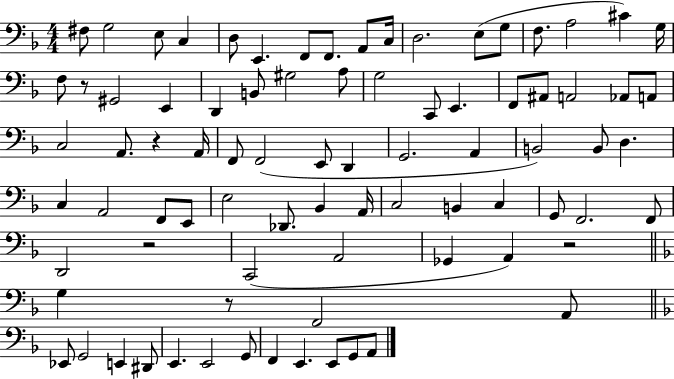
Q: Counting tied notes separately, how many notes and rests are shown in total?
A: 83